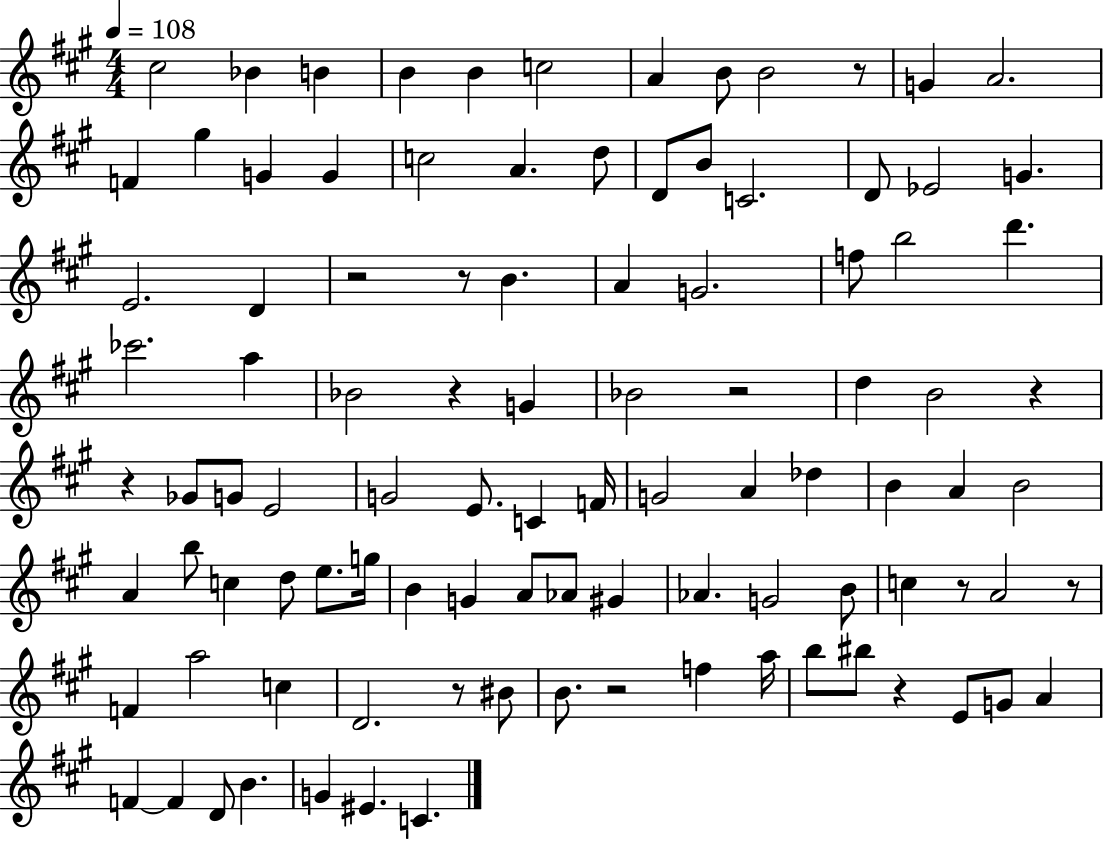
X:1
T:
M:4/4
L:1/8
Q:1/4=108
K:A
c4 _B2 =B2 | B2 B2 =c4 | A2 B B4 z | =G2 A6 |
=F2 g2 =G2 =G2 | =c4 A3 d | D B =C6 | D _E4 =G3 |
E6 D2 | z4 z B3 | A2 =G6 | =f b4 d'3 |
_c'6 a2 | _B4 z2 =G2 | _B4 z4 | d2 B4 z2 |
z2 _G =G E4 | =G4 E3/2 =C2 =F/2 | =G4 A2 _d2 | B2 A2 B4 |
A2 b =c2 d e3/2 =g/2 | B2 =G2 A _A ^G2 | _A3 =G4 B | =c2 z A4 z |
=F2 a4 =c2 | D6 z ^B | B3/2 z4 =f2 a/2 | b ^b z2 E =G A2 |
=F2- =F2 D B3 | =G2 ^E3 =C3 |]